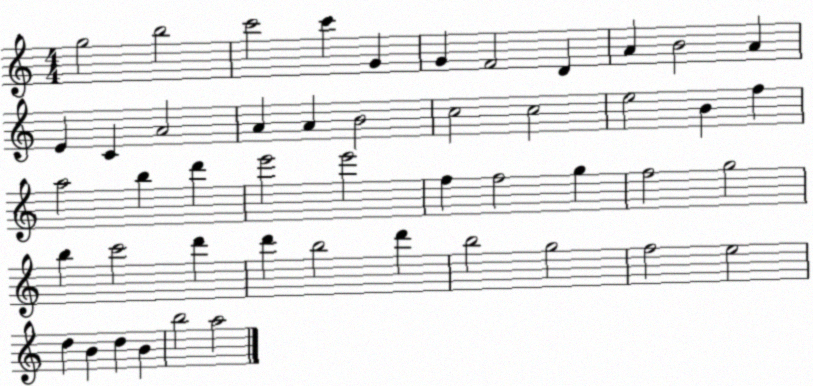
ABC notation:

X:1
T:
M:4/4
L:1/8
K:C
g4 b4 | c'4 c'2 G2 | G2 F4 D2 | A2 B4 A2 |
E2 C2 A4 | A2 A2 B4 | c4 c4 | e4 B2 f2 |
a4 b2 d'2 | e'4 e'4 | f2 f4 g2 | f4 g4 |
b2 c'4 d'2 | d'2 b4 d'2 | b4 g4 | f4 e4 |
d2 B2 d2 B2 | b4 a4 |]